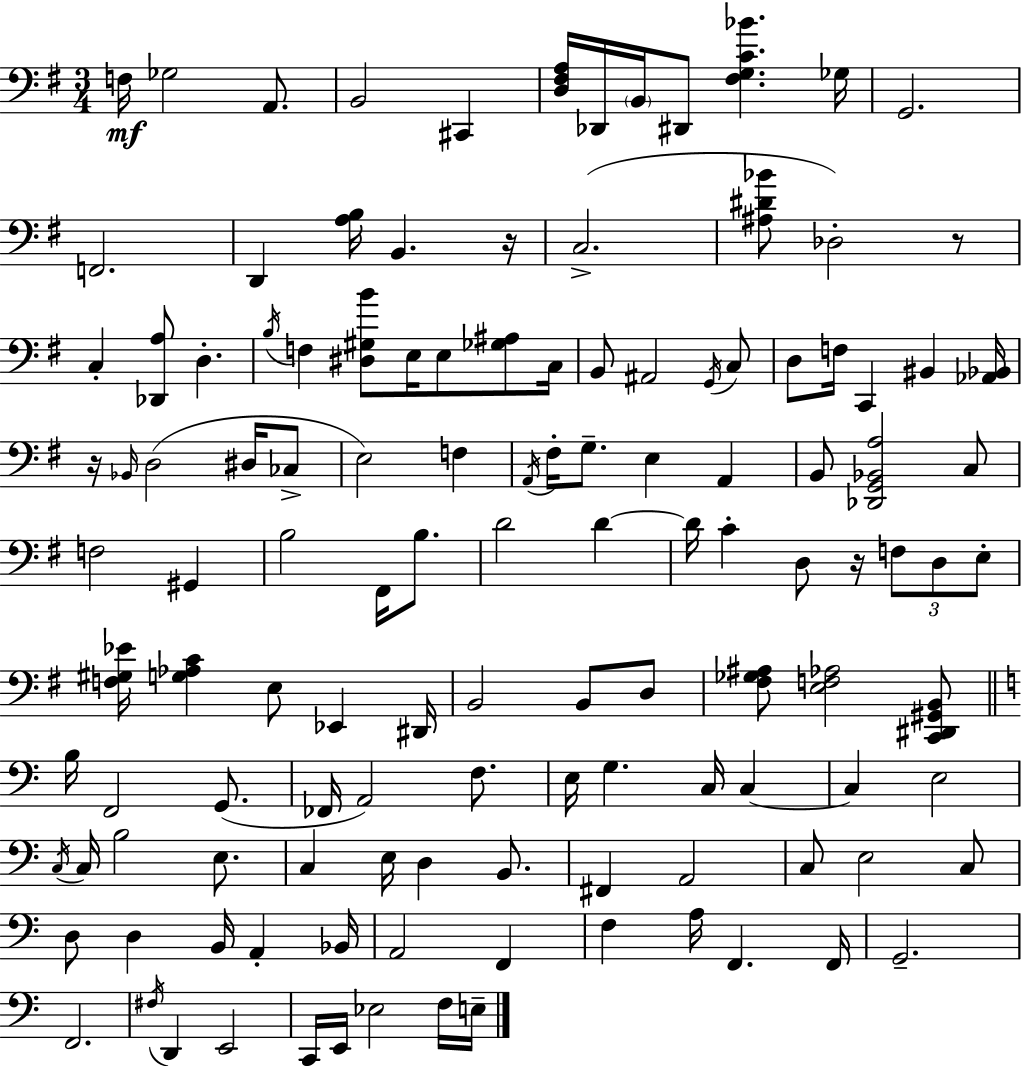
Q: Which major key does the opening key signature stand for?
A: G major